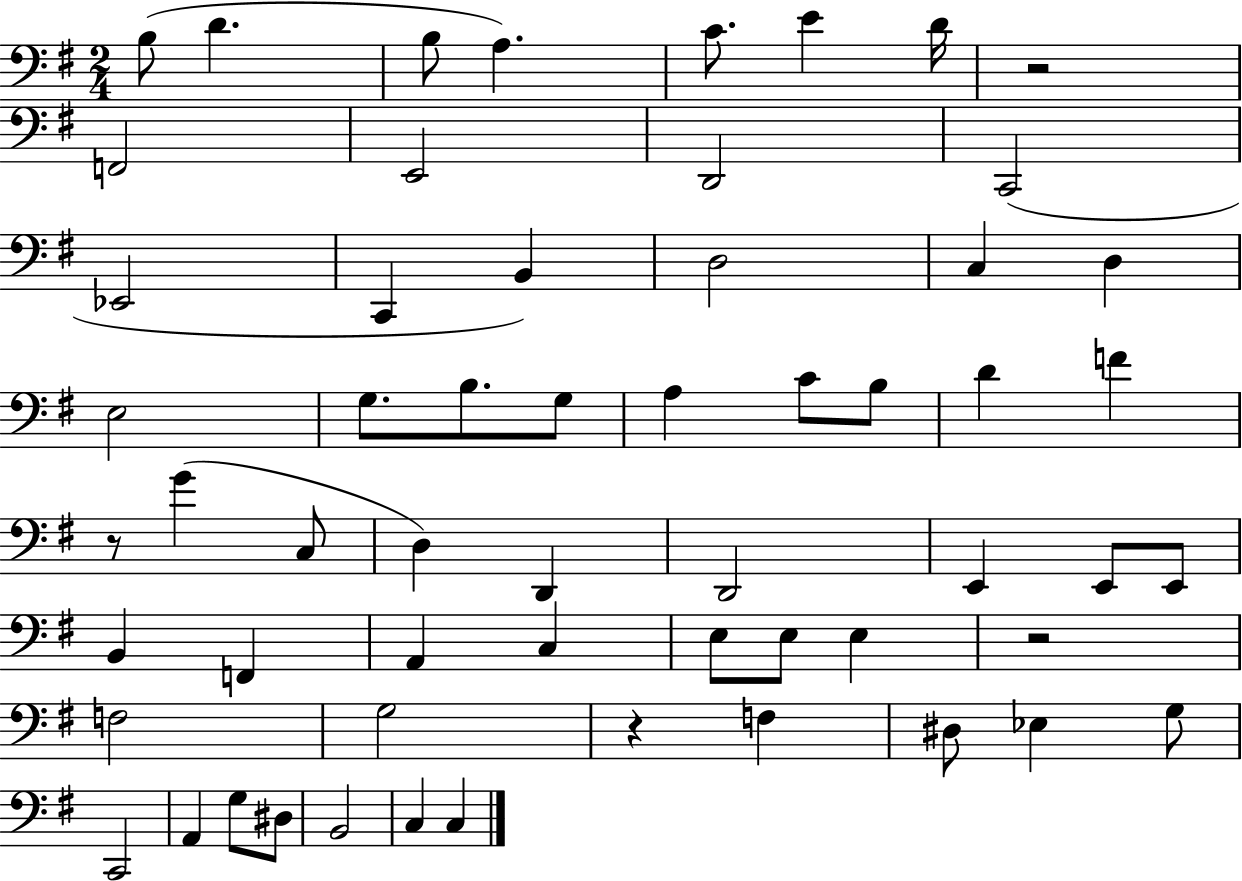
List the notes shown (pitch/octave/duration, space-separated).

B3/e D4/q. B3/e A3/q. C4/e. E4/q D4/s R/h F2/h E2/h D2/h C2/h Eb2/h C2/q B2/q D3/h C3/q D3/q E3/h G3/e. B3/e. G3/e A3/q C4/e B3/e D4/q F4/q R/e G4/q C3/e D3/q D2/q D2/h E2/q E2/e E2/e B2/q F2/q A2/q C3/q E3/e E3/e E3/q R/h F3/h G3/h R/q F3/q D#3/e Eb3/q G3/e C2/h A2/q G3/e D#3/e B2/h C3/q C3/q